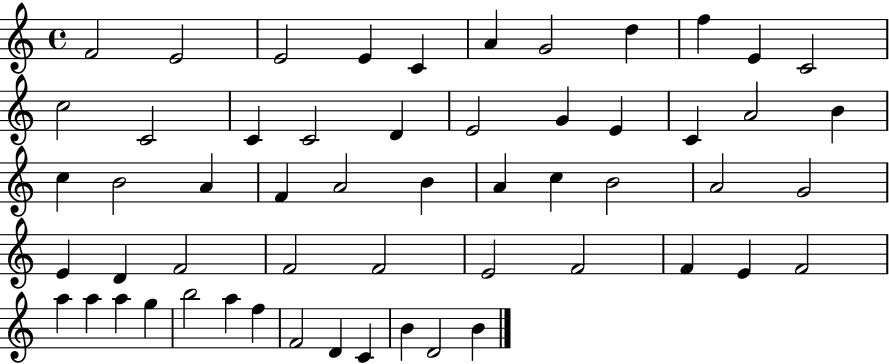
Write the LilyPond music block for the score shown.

{
  \clef treble
  \time 4/4
  \defaultTimeSignature
  \key c \major
  f'2 e'2 | e'2 e'4 c'4 | a'4 g'2 d''4 | f''4 e'4 c'2 | \break c''2 c'2 | c'4 c'2 d'4 | e'2 g'4 e'4 | c'4 a'2 b'4 | \break c''4 b'2 a'4 | f'4 a'2 b'4 | a'4 c''4 b'2 | a'2 g'2 | \break e'4 d'4 f'2 | f'2 f'2 | e'2 f'2 | f'4 e'4 f'2 | \break a''4 a''4 a''4 g''4 | b''2 a''4 f''4 | f'2 d'4 c'4 | b'4 d'2 b'4 | \break \bar "|."
}